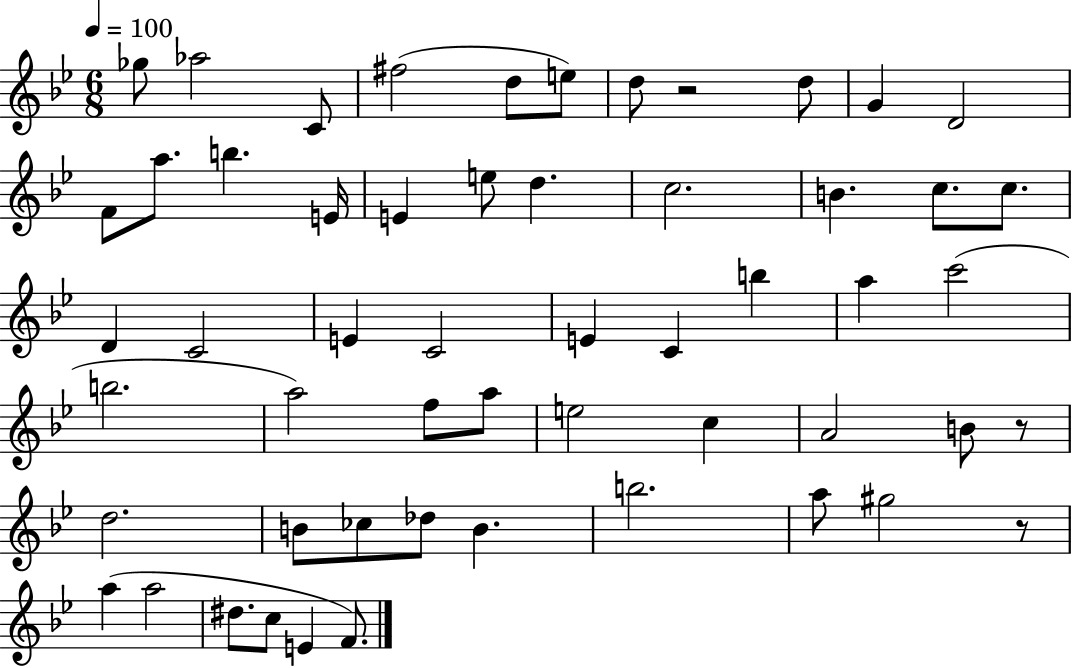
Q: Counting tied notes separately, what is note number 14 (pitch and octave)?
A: E4